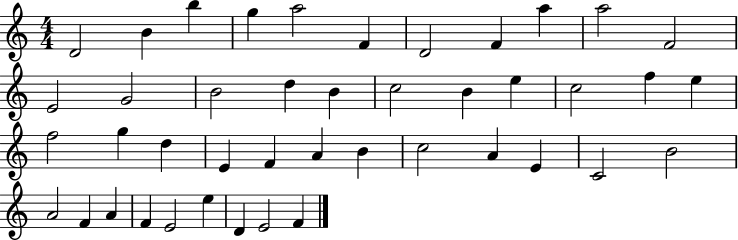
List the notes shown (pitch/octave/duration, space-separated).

D4/h B4/q B5/q G5/q A5/h F4/q D4/h F4/q A5/q A5/h F4/h E4/h G4/h B4/h D5/q B4/q C5/h B4/q E5/q C5/h F5/q E5/q F5/h G5/q D5/q E4/q F4/q A4/q B4/q C5/h A4/q E4/q C4/h B4/h A4/h F4/q A4/q F4/q E4/h E5/q D4/q E4/h F4/q